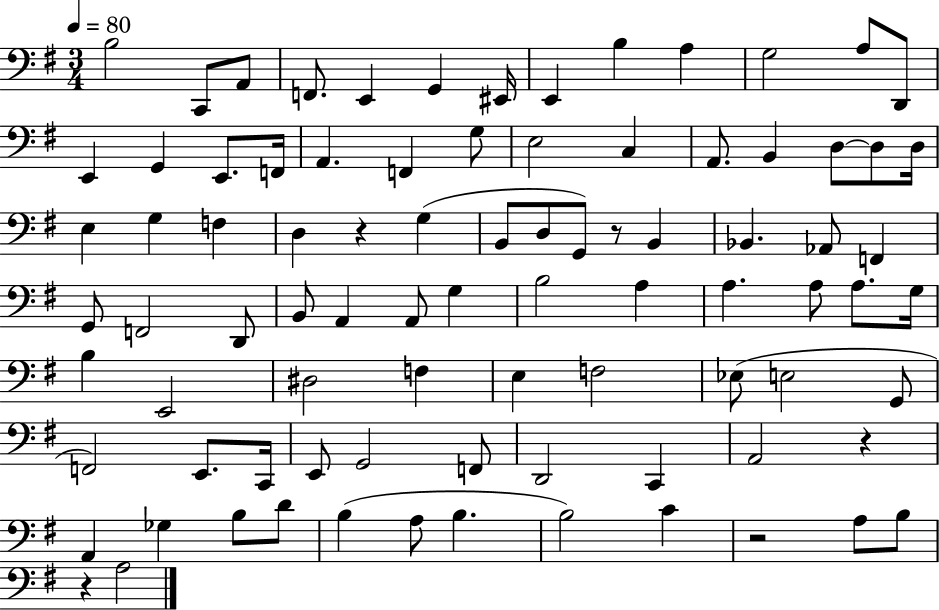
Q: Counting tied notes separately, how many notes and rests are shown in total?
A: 87